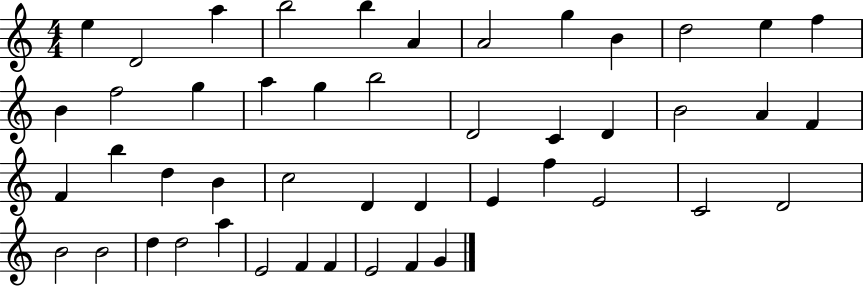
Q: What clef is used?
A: treble